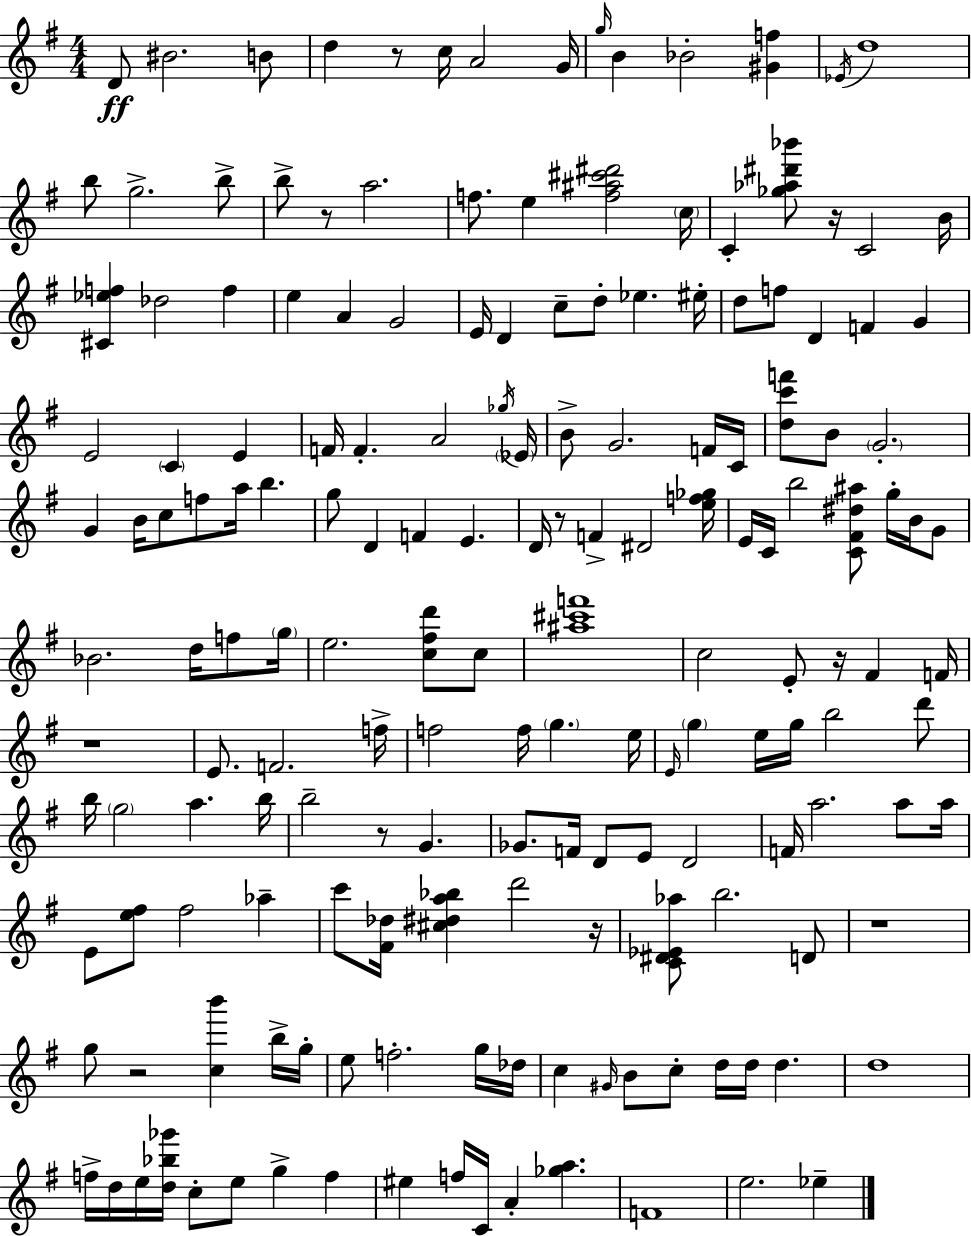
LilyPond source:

{
  \clef treble
  \numericTimeSignature
  \time 4/4
  \key e \minor
  d'8\ff bis'2. b'8 | d''4 r8 c''16 a'2 g'16 | \grace { g''16 } b'4 bes'2-. <gis' f''>4 | \acciaccatura { ees'16 } d''1 | \break b''8 g''2.-> b''8-> | b''8-> r8 a''2. | f''8. e''4 <f'' ais'' cis''' dis'''>2 \parenthesize c''16 | c'4-. <ges'' aes'' dis''' bes'''>8 r16 c'2 b'16 | \break <cis' ees'' f''>4 des''2 f''4 | e''4 a'4 g'2 | e'16 d'4 c''8-- d''8-. ees''4. eis''16-. | d''8 f''8 d'4 f'4 g'4 | \break e'2 \parenthesize c'4 e'4 | f'16 f'4.-. a'2 \acciaccatura { ges''16 } \parenthesize ees'16 | b'8-> g'2. f'16 c'16 | <d'' c''' f'''>8 b'8 \parenthesize g'2.-. | \break g'4 b'16 c''8 f''8 a''16 b''4. | g''8 d'4 f'4 e'4. | d'16 r8 f'4-> dis'2 <e'' f'' ges''>16 | e'16 c'16 b''2 <c' fis' dis'' ais''>8 g''16-. b'16 g'8 | \break bes'2. d''16 f''8 \parenthesize g''16 | e''2. <c'' fis'' d'''>8 c''8 | <ais'' cis''' f'''>1 | c''2 e'8-. r16 fis'4 f'16 | \break r1 | e'8. f'2. f''16-> | f''2 f''16 \parenthesize g''4. e''16 | \grace { e'16 } \parenthesize g''4 e''16 g''16 b''2 d'''8 | \break b''16 \parenthesize g''2 a''4. b''16 | b''2-- r8 g'4. | ges'8. f'16 d'8 e'8 d'2 | f'16 a''2. a''8 a''16 | \break e'8 <e'' fis''>8 fis''2 aes''4-- | c'''8 <fis' des''>16 <cis'' dis'' a'' bes''>4 d'''2 r16 | <c' dis' ees' aes''>8 b''2. d'8 | r1 | \break g''8 r2 <c'' b'''>4 b''16-> g''16-. | e''8 f''2.-. g''16 des''16 | c''4 \grace { gis'16 } b'8 c''8-. d''16 d''16 d''4. | d''1 | \break f''16-> d''16 e''16 <d'' bes'' ges'''>16 c''8-. e''8 g''4-> f''4 | eis''4 f''16 c'16 a'4-. <ges'' a''>4. | f'1 | e''2. ees''4-- | \break \bar "|."
}